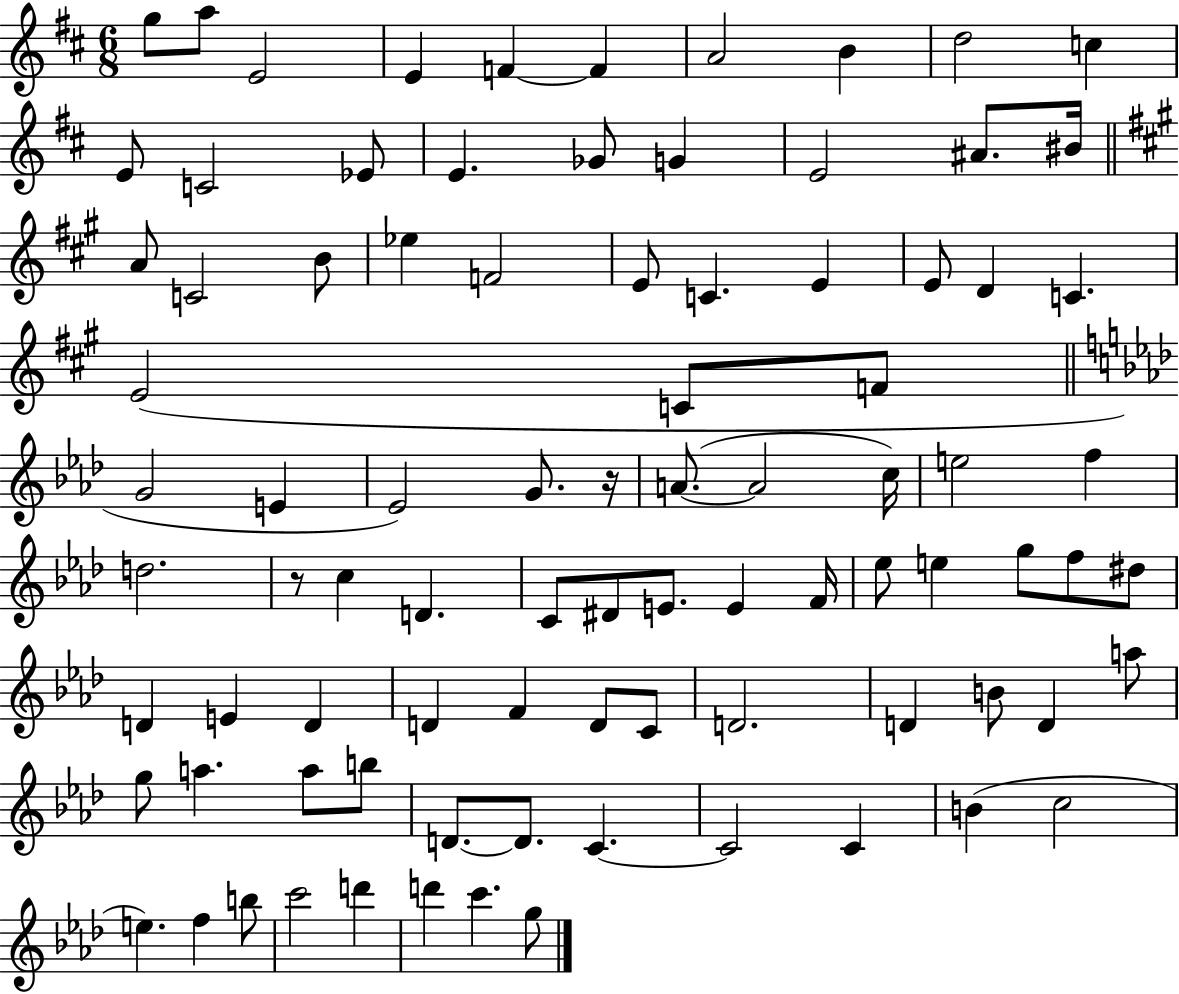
{
  \clef treble
  \numericTimeSignature
  \time 6/8
  \key d \major
  g''8 a''8 e'2 | e'4 f'4~ f'4 | a'2 b'4 | d''2 c''4 | \break e'8 c'2 ees'8 | e'4. ges'8 g'4 | e'2 ais'8. bis'16 | \bar "||" \break \key a \major a'8 c'2 b'8 | ees''4 f'2 | e'8 c'4. e'4 | e'8 d'4 c'4. | \break e'2( c'8 f'8 | \bar "||" \break \key aes \major g'2 e'4 | ees'2) g'8. r16 | a'8.~( a'2 c''16) | e''2 f''4 | \break d''2. | r8 c''4 d'4. | c'8 dis'8 e'8. e'4 f'16 | ees''8 e''4 g''8 f''8 dis''8 | \break d'4 e'4 d'4 | d'4 f'4 d'8 c'8 | d'2. | d'4 b'8 d'4 a''8 | \break g''8 a''4. a''8 b''8 | d'8.~ d'8. c'4.~ | c'2 c'4 | b'4( c''2 | \break e''4.) f''4 b''8 | c'''2 d'''4 | d'''4 c'''4. g''8 | \bar "|."
}